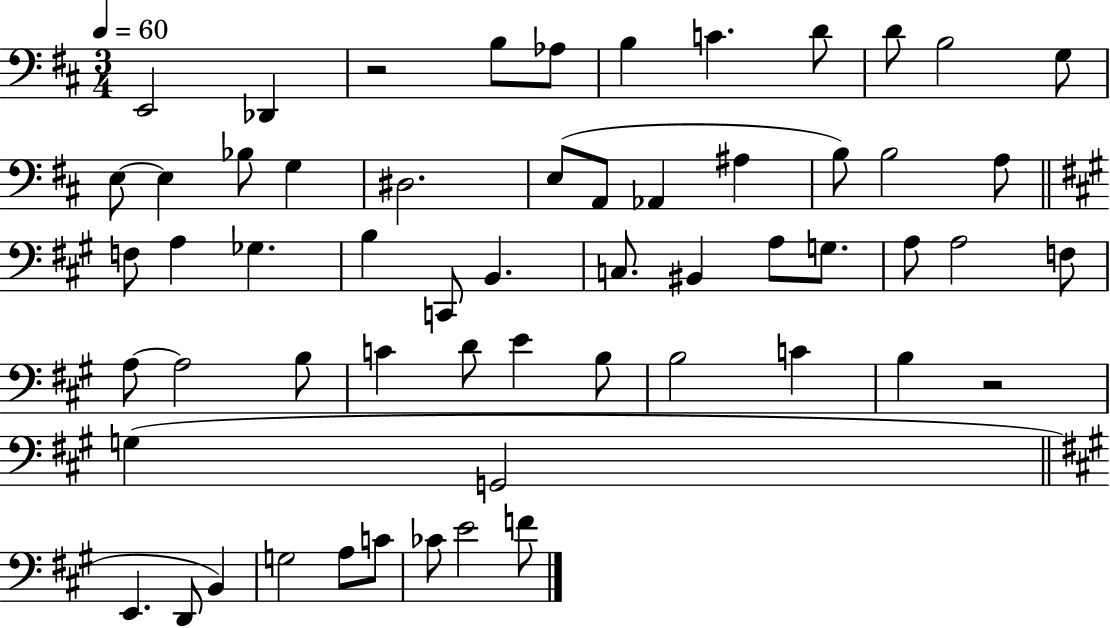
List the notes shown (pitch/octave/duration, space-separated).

E2/h Db2/q R/h B3/e Ab3/e B3/q C4/q. D4/e D4/e B3/h G3/e E3/e E3/q Bb3/e G3/q D#3/h. E3/e A2/e Ab2/q A#3/q B3/e B3/h A3/e F3/e A3/q Gb3/q. B3/q C2/e B2/q. C3/e. B#2/q A3/e G3/e. A3/e A3/h F3/e A3/e A3/h B3/e C4/q D4/e E4/q B3/e B3/h C4/q B3/q R/h G3/q G2/h E2/q. D2/e B2/q G3/h A3/e C4/e Cb4/e E4/h F4/e